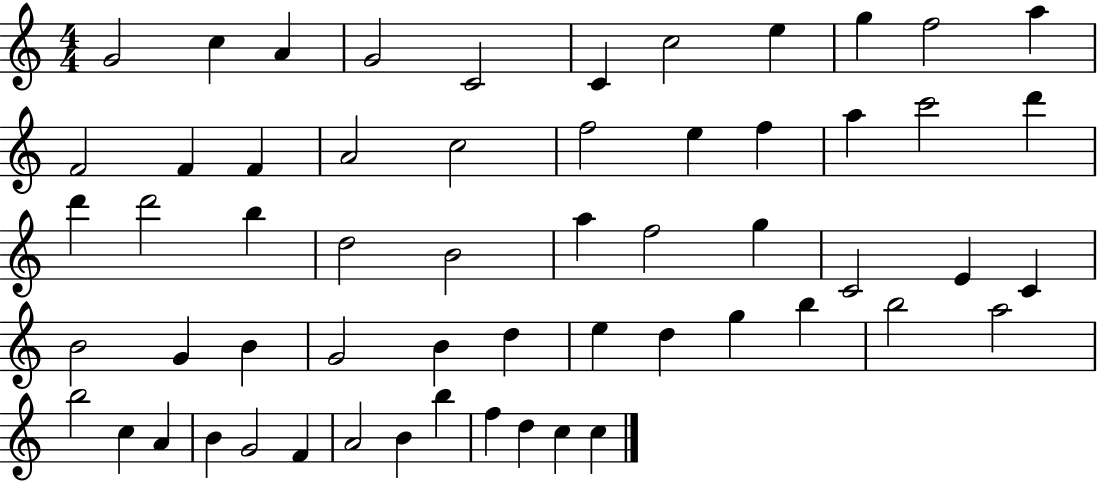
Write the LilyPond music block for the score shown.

{
  \clef treble
  \numericTimeSignature
  \time 4/4
  \key c \major
  g'2 c''4 a'4 | g'2 c'2 | c'4 c''2 e''4 | g''4 f''2 a''4 | \break f'2 f'4 f'4 | a'2 c''2 | f''2 e''4 f''4 | a''4 c'''2 d'''4 | \break d'''4 d'''2 b''4 | d''2 b'2 | a''4 f''2 g''4 | c'2 e'4 c'4 | \break b'2 g'4 b'4 | g'2 b'4 d''4 | e''4 d''4 g''4 b''4 | b''2 a''2 | \break b''2 c''4 a'4 | b'4 g'2 f'4 | a'2 b'4 b''4 | f''4 d''4 c''4 c''4 | \break \bar "|."
}